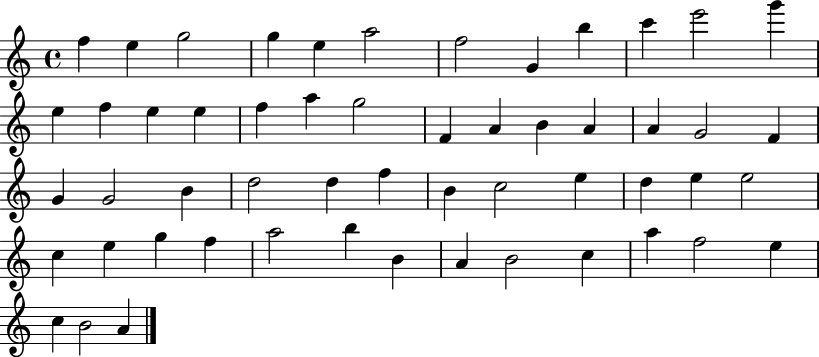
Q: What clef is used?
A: treble